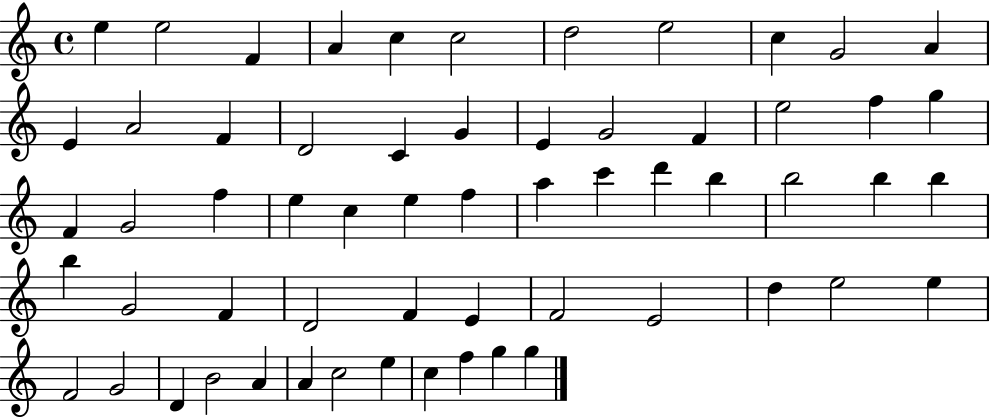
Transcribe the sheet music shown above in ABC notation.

X:1
T:
M:C
L:1/8
K:C
e2 e4 F2 | A2 c2 c4 | d4 e4 | c2 G4 A2 |
E2 A4 F2 | D4 C2 G2 | E2 G4 F2 | e4 f2 g2 |
F2 G4 f2 | e2 c2 e2 f2 | a2 c'2 d'2 b2 | b4 b2 b2 |
b2 G4 F2 | D4 F2 E2 | F4 E4 | d2 e4 e2 |
F4 G4 | D2 B4 A2 | A2 c4 e2 | c2 f2 g2 g2 |]